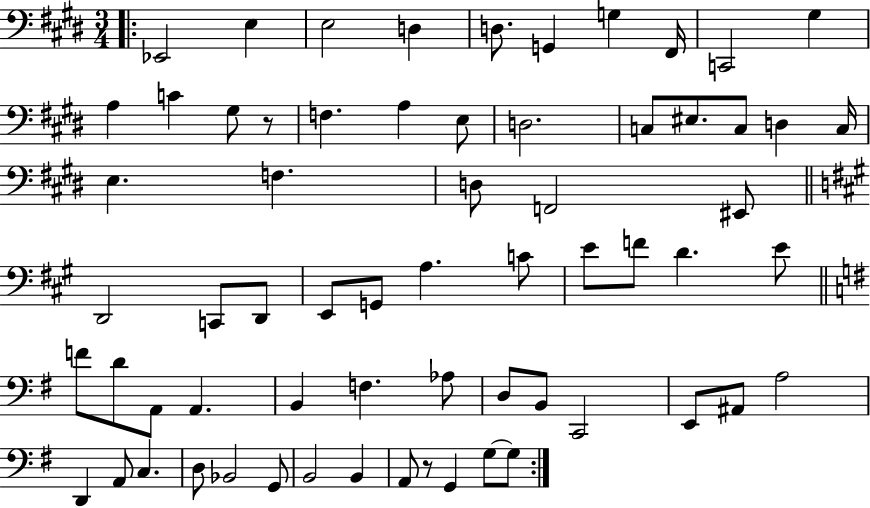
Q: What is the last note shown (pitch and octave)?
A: G3